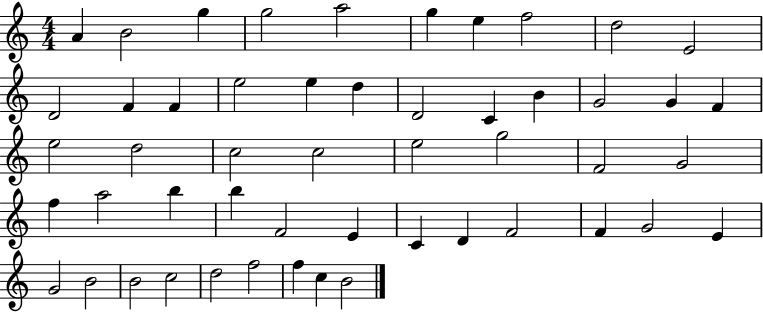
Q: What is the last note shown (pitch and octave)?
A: B4